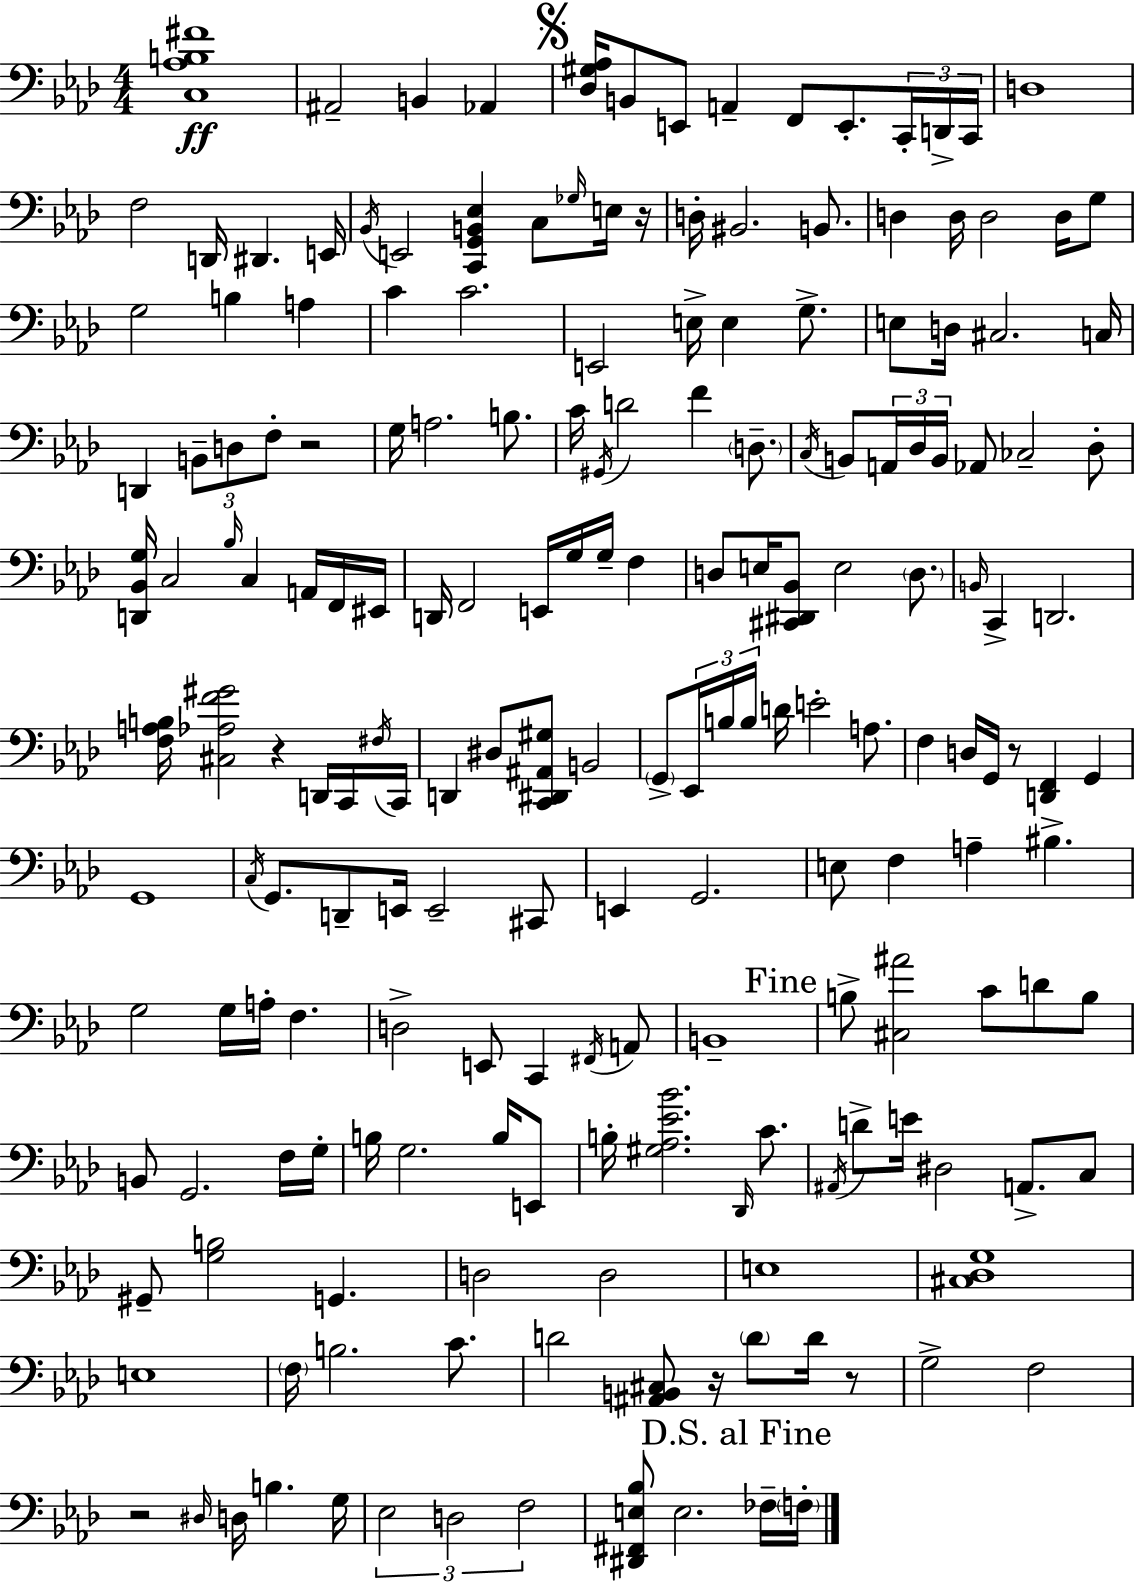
{
  \clef bass
  \numericTimeSignature
  \time 4/4
  \key f \minor
  <c aes b fis'>1\ff | ais,2-- b,4 aes,4 | \mark \markup { \musicglyph "scripts.segno" } <des gis aes>16 b,8 e,8 a,4-- f,8 e,8.-. \tuplet 3/2 { c,16-. d,16-> c,16 } | d1 | \break f2 d,16 dis,4. e,16 | \acciaccatura { bes,16 } e,2 <c, g, b, ees>4 c8 \grace { ges16 } e16 r16 | d16-. bis,2. b,8. | d4 d16 d2 d16 g8 | \break g2 b4 a4 | c'4 c'2. | e,2 e16-> e4 g8.-> | e8 d16 cis2. c16 | \break d,4 \tuplet 3/2 { b,8-- d8 f8-. } r2 | g16 a2. b8. | c'16 \acciaccatura { gis,16 } d'2 f'4 \parenthesize d8.-- | \acciaccatura { c16 } b,8 \tuplet 3/2 { a,16 des16 b,16 } aes,8 ces2-- des8-. | \break <d, bes, g>16 c2 \grace { bes16 } c4 a,16 f,16 eis,16 | d,16 f,2 e,16 g16 g16-- f4 | d8 e16 <cis, dis, bes,>8 e2 \parenthesize d8. | \grace { b,16 } c,4-> d,2. | \break <f a b>16 <cis aes f' gis'>2 r4 d,16 c,16 \acciaccatura { fis16 } c,16 | d,4 dis8 <c, dis, ais, gis>8 b,2 | \parenthesize g,8-> \tuplet 3/2 { ees,16 b16 b16 } d'16 e'2-. a8. | f4 d16 g,16 r8 <d, f,>4 g,4 | \break g,1 | \acciaccatura { c16 } g,8. d,8-- e,16 e,2-- cis,8 | e,4 g,2. | e8 f4 a4-- bis4.-> | \break g2 g16 a16-. f4. | d2-> e,8 c,4 \acciaccatura { fis,16 } a,8 | b,1-- | \once \override Score.RehearsalMark.break-visibility = #begin-of-line-invisible \once \override Score.RehearsalMark.self-alignment-X = #RIGHT \mark "Fine" b8-> <cis ais'>2 c'8 d'8 b8 | \break b,8 g,2. f16 g16-. | b16 g2. b16 e,8 | b16-. <gis aes ees' bes'>2. \grace { des,16 } c'8. | \acciaccatura { ais,16 } d'8-> e'16 dis2 a,8.-> c8 | \break gis,8-- <g b>2 g,4. | d2 d2 | e1 | <cis des g>1 | \break e1 | \parenthesize f16 b2. c'8. | d'2 <ais, b, cis>8 r16 \parenthesize d'8 d'16 r8 | g2-> f2 | \break r2 \grace { dis16 } d16 b4. g16 | \tuplet 3/2 { ees2 d2 f2 } | <dis, fis, e bes>8 e2. fes16-- \parenthesize f16-. | \once \override Score.RehearsalMark.break-visibility = #begin-of-line-invisible \once \override Score.RehearsalMark.self-alignment-X = #RIGHT \mark "D.S. al Fine" \bar "|."
}